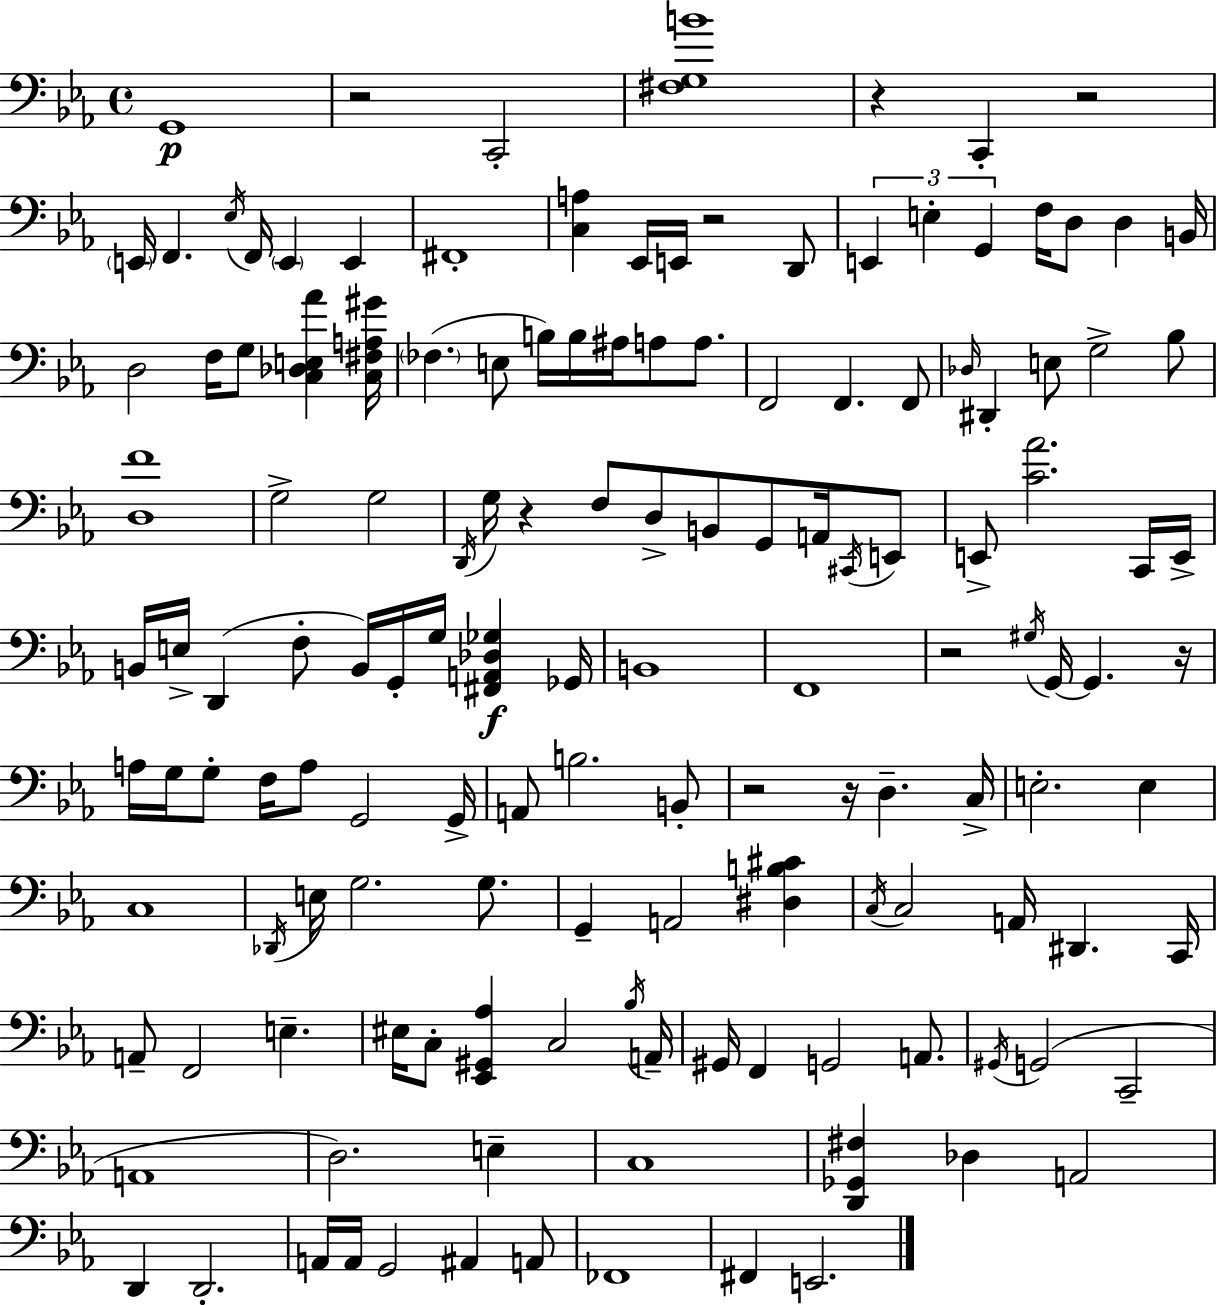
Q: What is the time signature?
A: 4/4